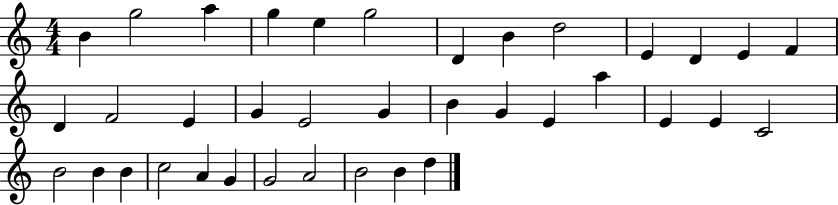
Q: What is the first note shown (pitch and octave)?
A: B4